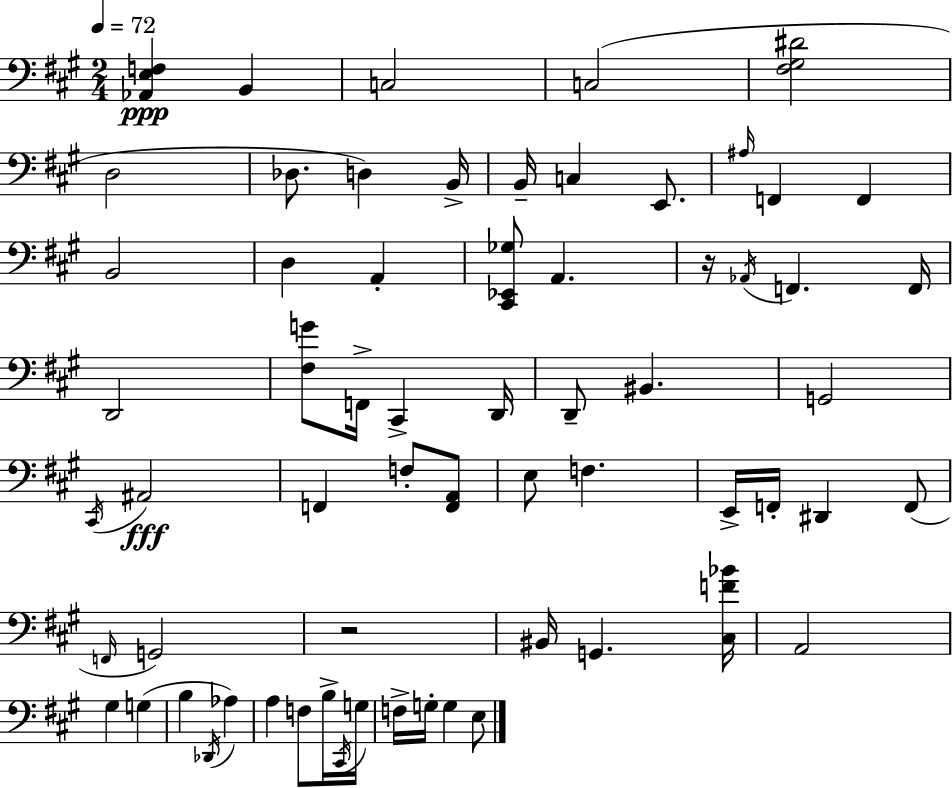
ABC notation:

X:1
T:
M:2/4
L:1/8
Q:1/4=72
K:A clef=bass
!ppp![_A,,E,=F,]2 B,,2 | =C,4 | (=C,4 | [F,G,^D]4 |
D,4 | _D,3/2 =D,2) !accent!B,,/2 | !tenuto!B,,/2 =C,2 E,,3/2 | {^A,/2} =F,,2 =F,,2 |
B,,4 | D,2 .A,,2 | [C,,_E,,_G,] A,,3 | z/2 {/_A,,/2} =F,,3 =F,,/2 |
D,,4 | [F,=G] !accent!=F,,/2 !accent!C,,2 D,,/2 | !tenuto!D,, ^B,,3 | =G,,4 |
{/C,,/2} !fff!^A,,4 | =F,,2 .=F, [=F,,A,,] | E, =F,3 | !accent!E,,/2 .=F,,/2 ^D,,2 (=F,, |
{=F,,/2} =G,,4) | z4 | ^B,,/2 =G,,3 [C,=F_B]/2 | A,,4 |
G,2 (=G,2 | B,2 {/_D,,/2} _A,2) | A,2 =F, !accent!B,/2 {/C,,/2} =G,/2 | !accent!=F,/2 .=G,/2 =G,2 E, |]